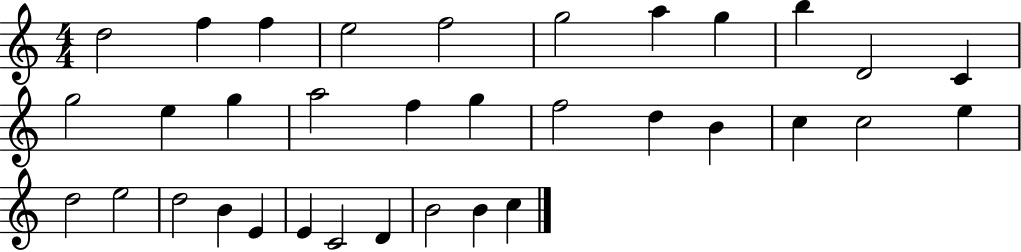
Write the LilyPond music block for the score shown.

{
  \clef treble
  \numericTimeSignature
  \time 4/4
  \key c \major
  d''2 f''4 f''4 | e''2 f''2 | g''2 a''4 g''4 | b''4 d'2 c'4 | \break g''2 e''4 g''4 | a''2 f''4 g''4 | f''2 d''4 b'4 | c''4 c''2 e''4 | \break d''2 e''2 | d''2 b'4 e'4 | e'4 c'2 d'4 | b'2 b'4 c''4 | \break \bar "|."
}